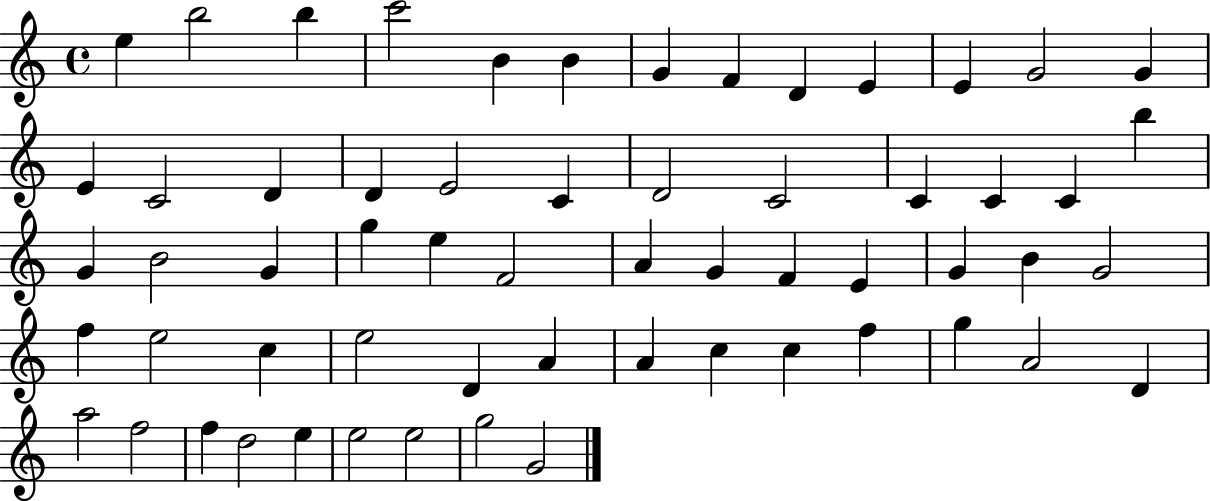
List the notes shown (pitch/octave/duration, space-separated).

E5/q B5/h B5/q C6/h B4/q B4/q G4/q F4/q D4/q E4/q E4/q G4/h G4/q E4/q C4/h D4/q D4/q E4/h C4/q D4/h C4/h C4/q C4/q C4/q B5/q G4/q B4/h G4/q G5/q E5/q F4/h A4/q G4/q F4/q E4/q G4/q B4/q G4/h F5/q E5/h C5/q E5/h D4/q A4/q A4/q C5/q C5/q F5/q G5/q A4/h D4/q A5/h F5/h F5/q D5/h E5/q E5/h E5/h G5/h G4/h